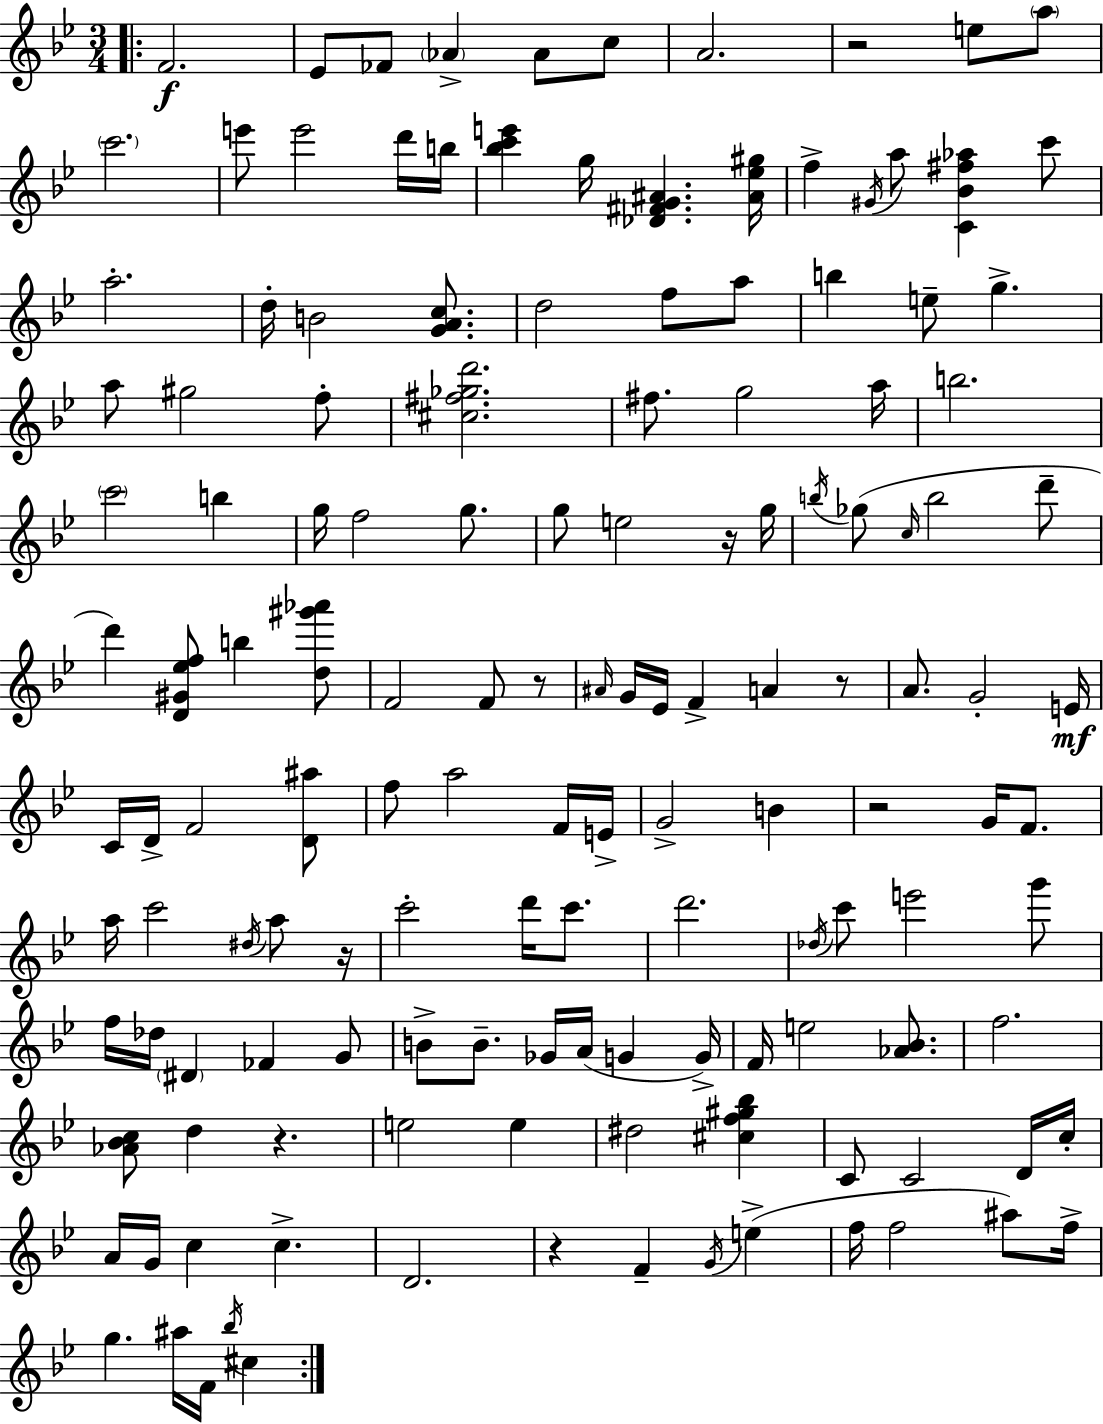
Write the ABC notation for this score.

X:1
T:
M:3/4
L:1/8
K:Gm
|: !f!F6 | E _F !accent!_A2 _A c | A6 | z4 =e a |
c'6 | =e' =e'4 d'/2 =b/2 | [bc'=e']2 g/2 [_D^FG^A]3 [^A_e^g]/2 | !accent!f2 {/^G/2} a [CB^f_a]2 c' |
.a6 | .d/2 =B4 [GAc]3/2 | d4 f a | =b2 !tenuto!=e !accent!g3 |
a ^g4 .f | [^c^f_gd']6 | ^f3/2 g4 a/2 | =b6 |
c'4 =b2 | g/2 f4 g3/2 | g =e4 z/2 g/2 | {/=b/2} (_g {c/2} =b4 !tenuto!d' |
d'2) [D^Gef] =b2 [d^g'_a'] | F4 F z | {^A/2} G/2 E/2 !accent!F2 =A2 z | A3/2 .G4 !mf!=E/2 |
C/2 !accent!D/2 F4 [D^a] | f a4 F/2 !accent!=E/2 | !accent!G4 =B2 | z4 G/2 F3/2 |
a/2 c'4 {/^d/2} a z/2 | .c'4 d'/2 c'3/2 | d'6 | {/_d/2} c' =e'4 g' |
f/2 _d/2 ^D2 _F2 G | !accent!=B !tenuto!=B3/2 _G/2 (A/2 =G2 !accent!=G/2) | F/2 =e4 [_AB]3/2 | f6 |
[_ABc] d2 z3 | =e4 =e2 | ^d4 [^cf^gb]2 | C C4 D/2 .c/2 |
A/2 G/2 c2 !accent!c3 | D6 | z2 !tenuto!F2 {/G/2} (!accent!=e2 | f/2 f4 ^a) !accent!f/2 |
g3 ^a/2 F/2 {/b/2} ^c2 :|